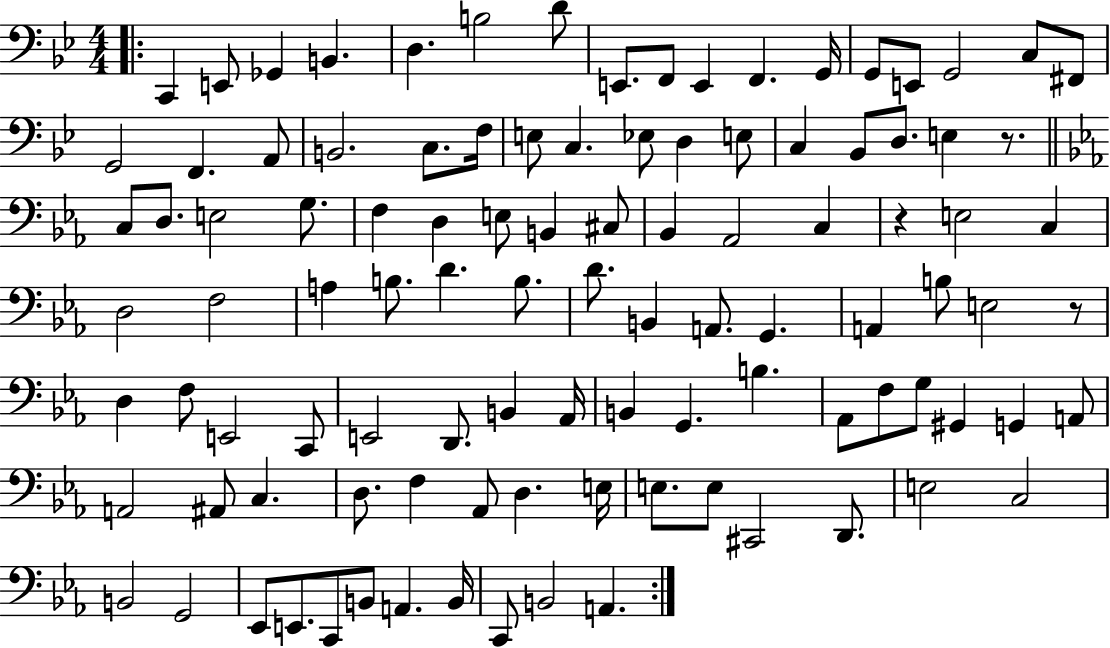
X:1
T:
M:4/4
L:1/8
K:Bb clef=bass
|: C,,2 =E,, _G,,2 =B,,3 | D,3 =B,4 D | =E,,3/2 F,, =E,,2 F,,3 G,,/2 | G,, =E,, G,,4 C, ^F,, |
G,,4 F,,3 A,, | =B,,6 C,3/2 F,/2 | =E, C,3 _E, D,2 =E, | C,2 B,, D,3/2 =E,2 z3/2 ||
K:Eb clef=bass
C, D,3/2 =E,4 G,3/2 | F,2 D,2 =E, =B,,2 ^C, | B,,2 A,,4 C,2 | z2 =E,4 C,2 |
D,4 F,4 | =A,2 =B,3/2 D3 =B,3/2 | D3/2 =B,,2 =A,,3/2 G,,3 | =A,,2 =B, =E,4 z |
D,2 F, =E,,4 C,, | =E,,4 D,,3/2 =B,,2 A,,/2 | =B,,2 G,,3 =B,3 | A,, F, G, ^G,,2 =G,,2 =A,, |
=A,,4 ^A,, C,3 | D,3/2 F,2 A,, D,3 =E,/2 | =E,3/2 =E, ^C,,4 D,,3/2 | =E,4 C,4 |
=B,,4 G,,4 | E,, =E,,3/2 C,, =B,, =A,,3 =B,,/2 | C,, =B,,4 =A,,3 :|